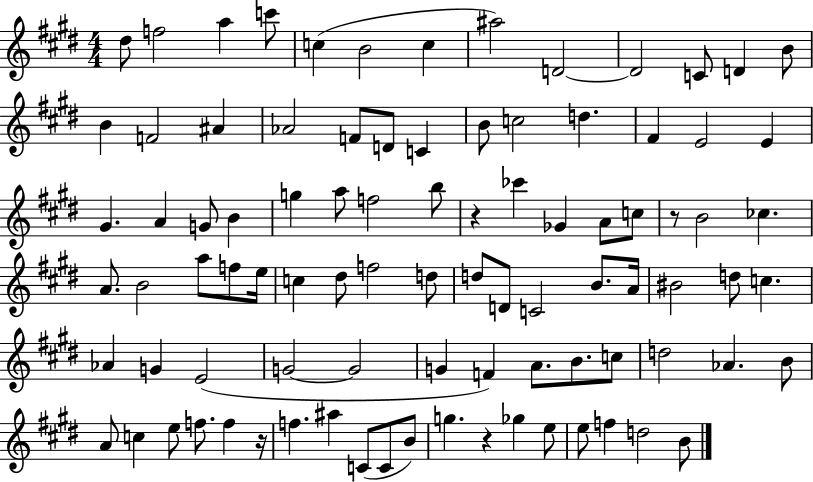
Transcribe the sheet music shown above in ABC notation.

X:1
T:
M:4/4
L:1/8
K:E
d =f4 a2 =c' | (=c2 B4 =c2 | ^a4) =D4- | =D4 =C =D2 B |
B2 =F4 ^A2 | _A4 =F =D =C2 | B =c4 =d3 | F2 E4 E2 |
G3 A2 =G B2 | =g2 a =f4 b | z2 _c'2 _G2 A =c | z B4 _c3 |
A3/2 B4 a =f e/2 | =c2 d =f4 =d | =d =D =C4 B3/2 A/2 | ^B4 =d =c3 |
_A2 =G2 (E4 | =G4- =G4 | =G2 =F2) A3/2 B3/2 =c | =d4 _A3 B |
A =c2 e =f3/2 =f2 z/2 | =f3 ^a2 (=C =C B) | =g3 z2 _g2 e | e =f2 =d4 B |]